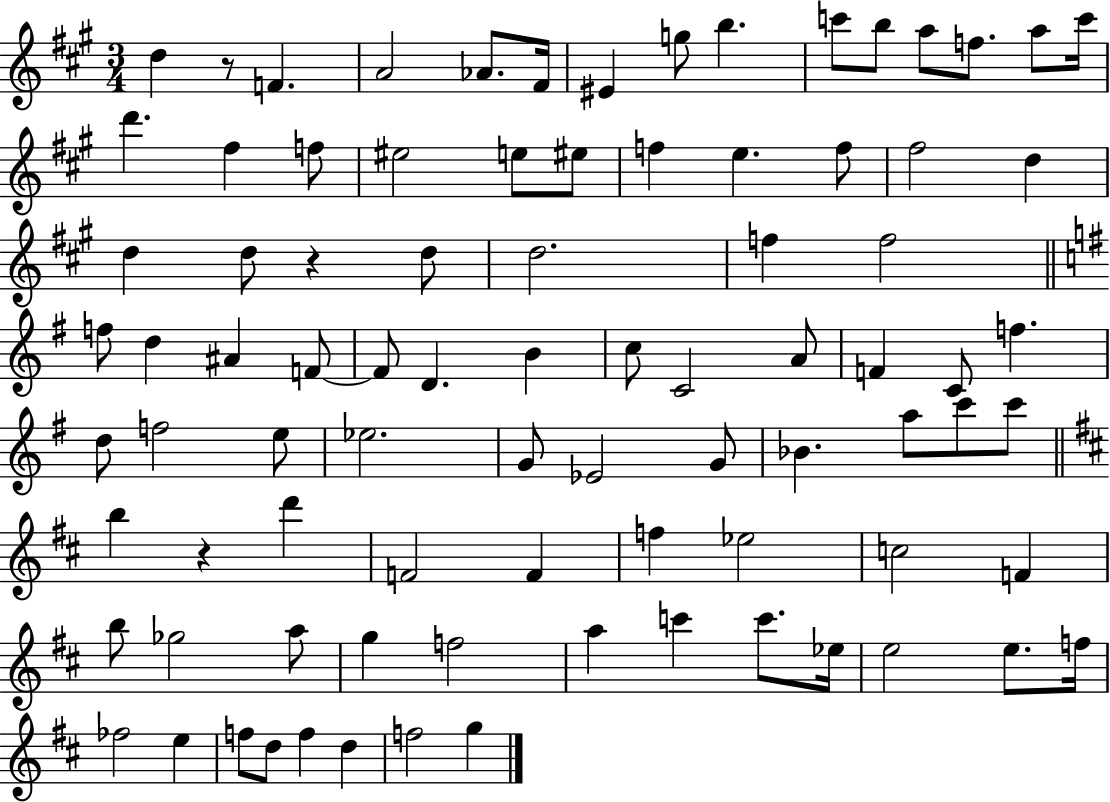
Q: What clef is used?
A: treble